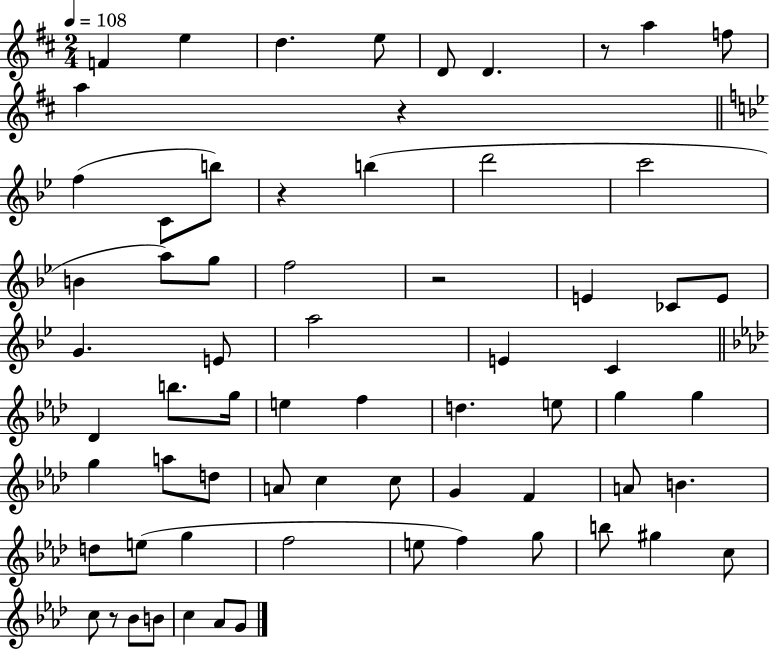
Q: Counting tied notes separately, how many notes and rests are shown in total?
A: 67